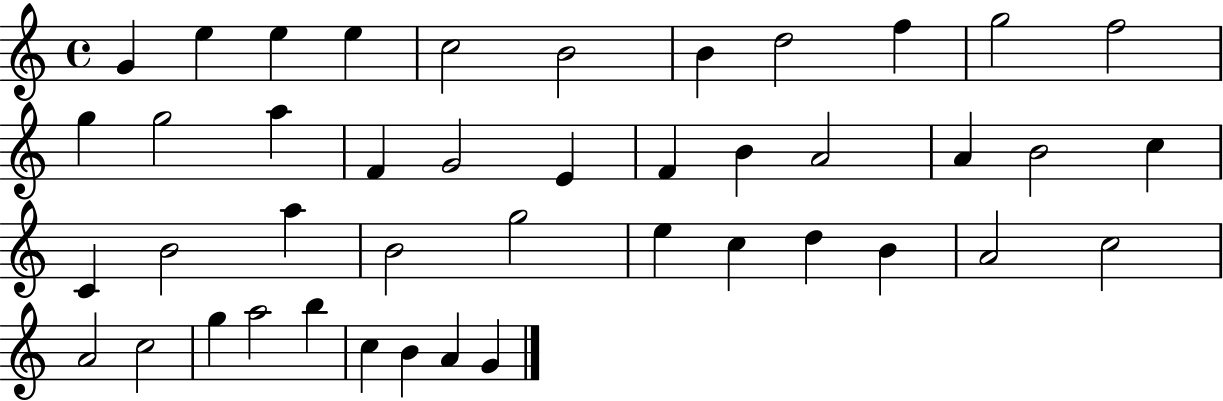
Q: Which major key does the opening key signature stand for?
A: C major